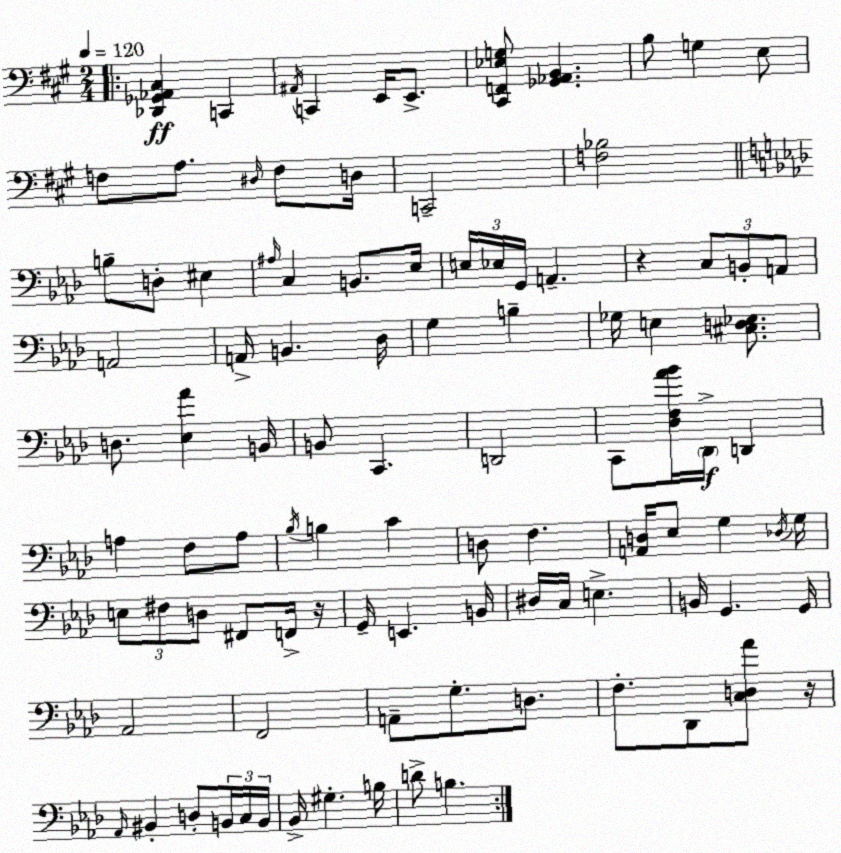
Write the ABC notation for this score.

X:1
T:
M:2/4
L:1/8
Q:1/4=120
K:A clef=bass
|: !ff![_D,,_G,,_A,,C,]2 =C,,2 | {/^A,,/2} =C,,2 E,,/2 !accent!E,,3/2 | [C,,=F,,_E,=G,] [_G,,_A,,B,,]3 | B, =G,2 E, |
=F, A,3/2 {^D,/2} =F, =D,/2 | !tenuto!=C,,4 | [=F,_B,]4 ||
K:Fm clef=bass
!tenuto!=B, .=D, ^E,2 | {^A,/2} C,2 =B,,3/2 E,/2 | (3=E,/2 _E,/2 G,,/2 !tenuto!=A,,3 | z2 (3C, .=B,, =A,, |
=A,,4 | !accent!=A,,/2 =B,,3 D,/2 | G,2 !tenuto!=B,2 | _G,/2 =E,2 [^C,=D,_E,]3/2 |
=D,3/2 [E,A]2 =B,,/2 | =B,, C,,3 | =D,,4 | C,, [D,F,AB]/2 !f!!accent!D,,/2 =D,,2 |
=A,2 F, =A, | {/B,/2} =B,2 C2 | =D, F,3 | [=A,,=D,]/2 E, G,2 {/_D,/2} G,/2 |
(3=E, ^F, =D, ^F,, !accent!=F,,/2 z/2 | !tenuto!G,,/2 =E,,3 =B,,/2 | ^D,/2 C,/2 !accent!=E,3 | =B,,/2 G,,3 G,,/2 |
A,,4 | F,,4 | !tenuto!=A,, .G,3/2 =D,3/2 | .F,3/2 D,, [C,=D,A] z/2 |
{A,,/2} .^B,,2 .=D, (3=B,,/2 C,/2 =B,,/2 | !accent!B,,/2 .^G,3 =B,/2 | !accent!=D =B,3 :|